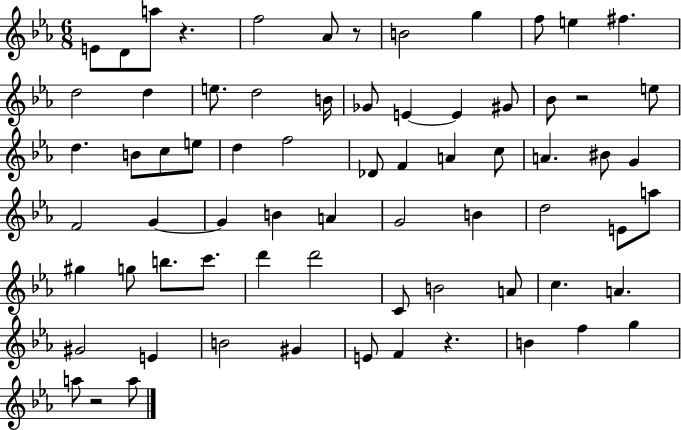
{
  \clef treble
  \numericTimeSignature
  \time 6/8
  \key ees \major
  e'8 d'8 a''8 r4. | f''2 aes'8 r8 | b'2 g''4 | f''8 e''4 fis''4. | \break d''2 d''4 | e''8. d''2 b'16 | ges'8 e'4~ e'4 gis'8 | bes'8 r2 e''8 | \break d''4. b'8 c''8 e''8 | d''4 f''2 | des'8 f'4 a'4 c''8 | a'4. bis'8 g'4 | \break f'2 g'4~ | g'4 b'4 a'4 | g'2 b'4 | d''2 e'8 a''8 | \break gis''4 g''8 b''8. c'''8. | d'''4 d'''2 | c'8 b'2 a'8 | c''4. a'4. | \break gis'2 e'4 | b'2 gis'4 | e'8 f'4 r4. | b'4 f''4 g''4 | \break a''8 r2 a''8 | \bar "|."
}